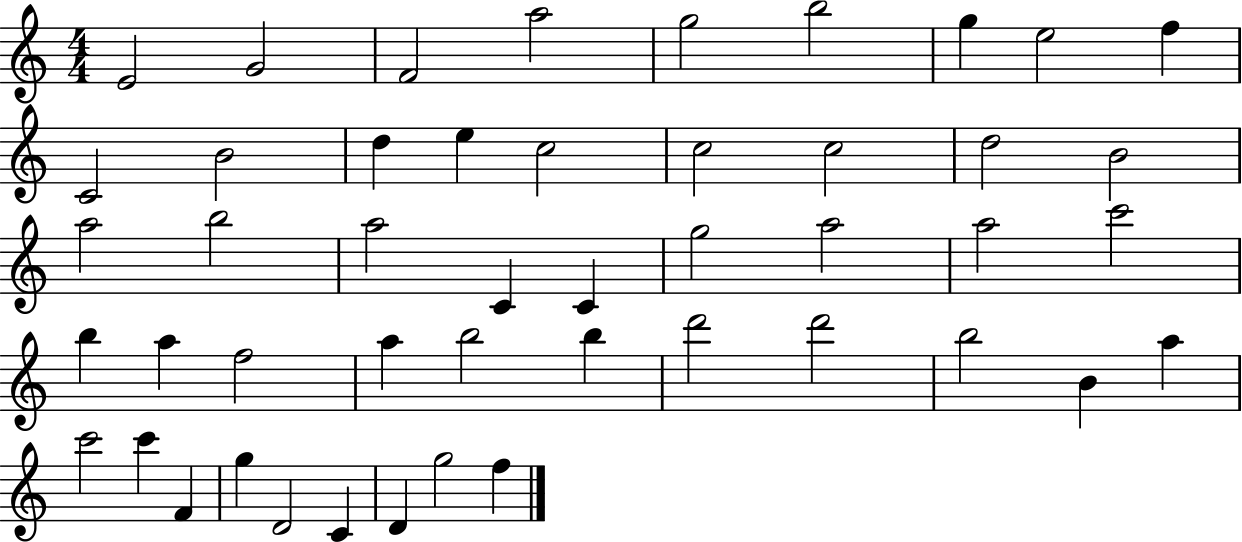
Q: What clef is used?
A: treble